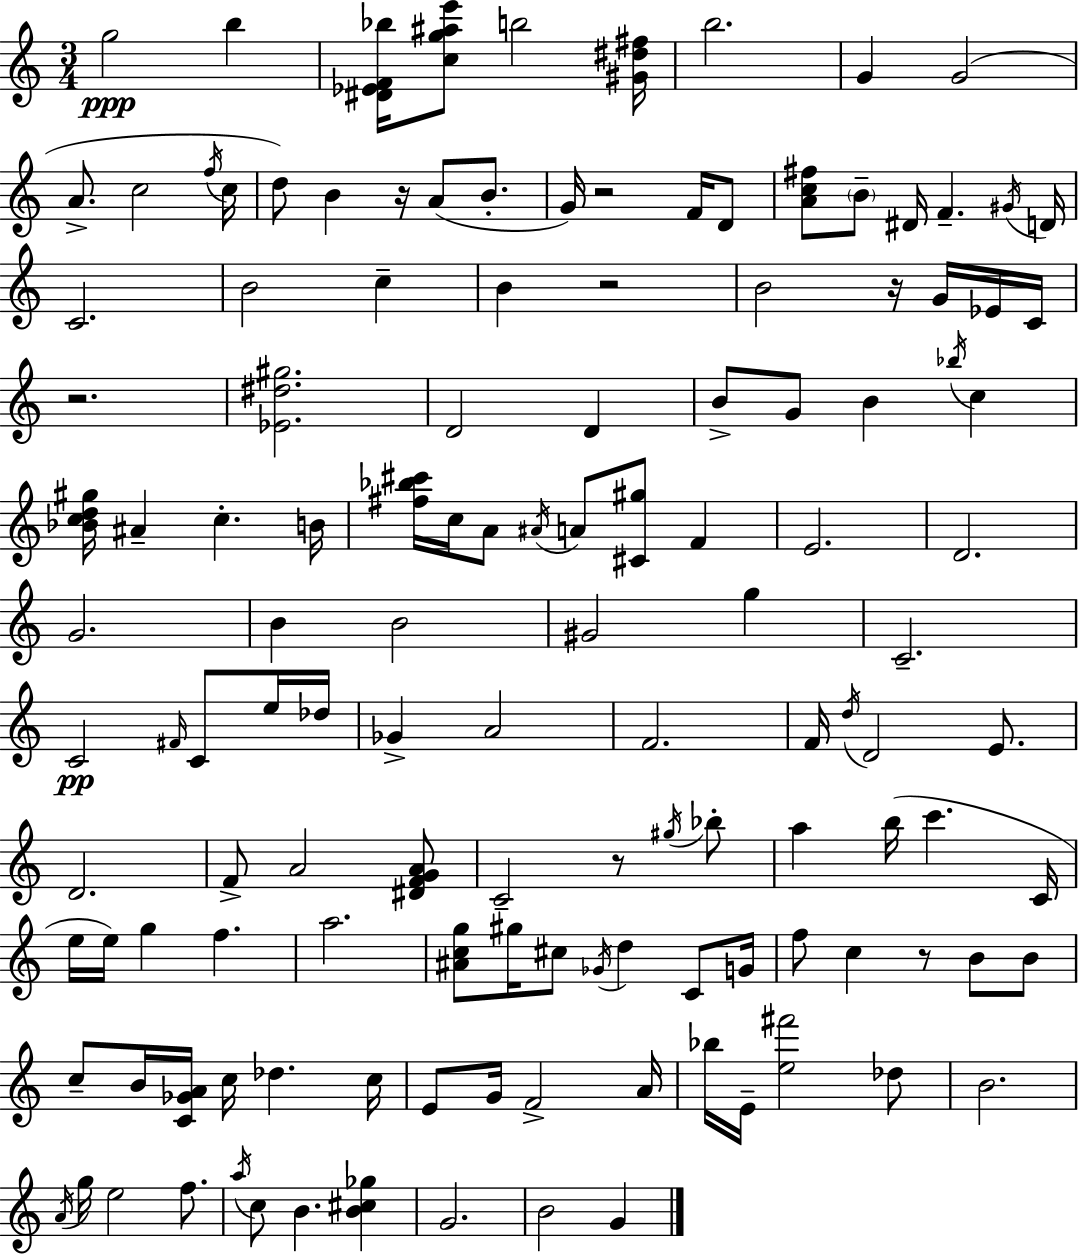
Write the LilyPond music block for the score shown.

{
  \clef treble
  \numericTimeSignature
  \time 3/4
  \key c \major
  g''2\ppp b''4 | <dis' ees' f' bes''>16 <c'' g'' ais'' e'''>8 b''2 <gis' dis'' fis''>16 | b''2. | g'4 g'2( | \break a'8.-> c''2 \acciaccatura { f''16 } c''16 | d''8) b'4 r16 a'8( b'8.-. | g'16) r2 f'16 d'8 | <a' c'' fis''>8 \parenthesize b'8-- dis'16 f'4.-- \acciaccatura { gis'16 } d'16 | \break c'2. | b'2 c''4-- | b'4 r2 | b'2 r16 g'16 ees'16 c'16 | \break r2. | <ees' dis'' gis''>2. | d'2 d'4 | b'8-> g'8 b'4 \acciaccatura { bes''16 } c''4 | \break <bes' c'' d'' gis''>16 ais'4-- c''4.-. b'16 | <fis'' bes'' cis'''>16 c''16 a'8 \acciaccatura { ais'16 } a'8 <cis' gis''>8 f'4 | e'2. | d'2. | \break g'2. | b'4 b'2 | gis'2 g''4 | c'2.-- | \break c'2\pp \grace { fis'16 } c'8 e''16 des''16 | ges'4-> a'2 | f'2. | f'16 \acciaccatura { d''16 } d'2 e'8. | \break d'2. | f'8-> a'2 <dis' f' g' a'>8 | c'2-- r8 \acciaccatura { gis''16 } bes''8-. | a''4 b''16( c'''4. c'16 | \break e''16 e''16) g''4 f''4. | a''2. | <ais' c'' g''>8 gis''16 cis''8 \acciaccatura { ges'16 } d''4 c'8 g'16 | f''8 c''4 r8 b'8 b'8 | \break c''8-- b'16 <c' ges' a'>16 c''16 des''4. c''16 | e'8 g'16 f'2-> a'16 | bes''16 e'16-- <e'' fis'''>2 des''8 | b'2. | \break \acciaccatura { a'16 } g''16 e''2 f''8. | \acciaccatura { a''16 } c''8 b'4. <b' cis'' ges''>4 | g'2. | b'2 g'4 | \break \bar "|."
}